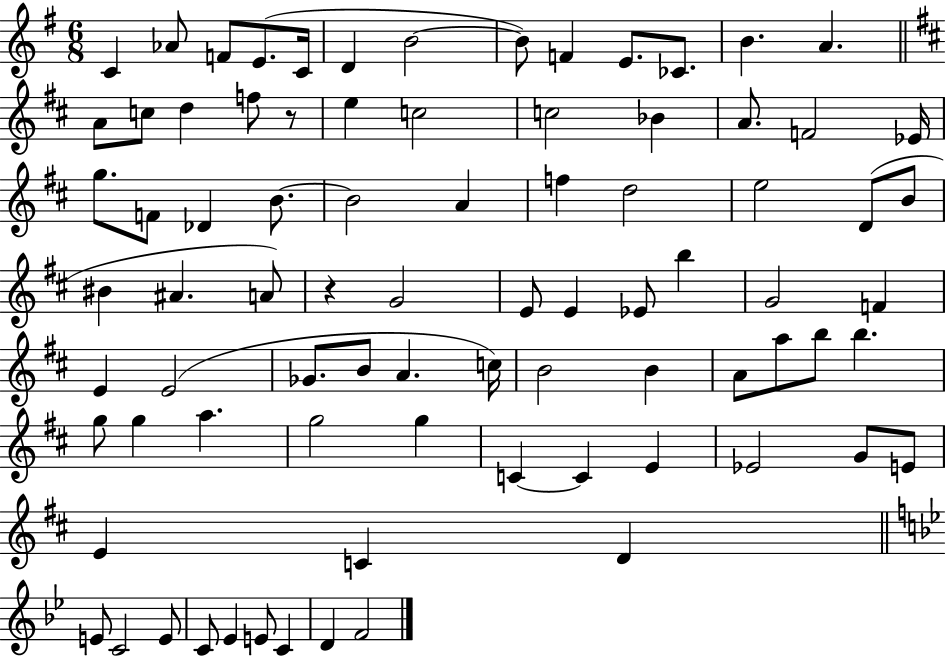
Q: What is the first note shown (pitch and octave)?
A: C4